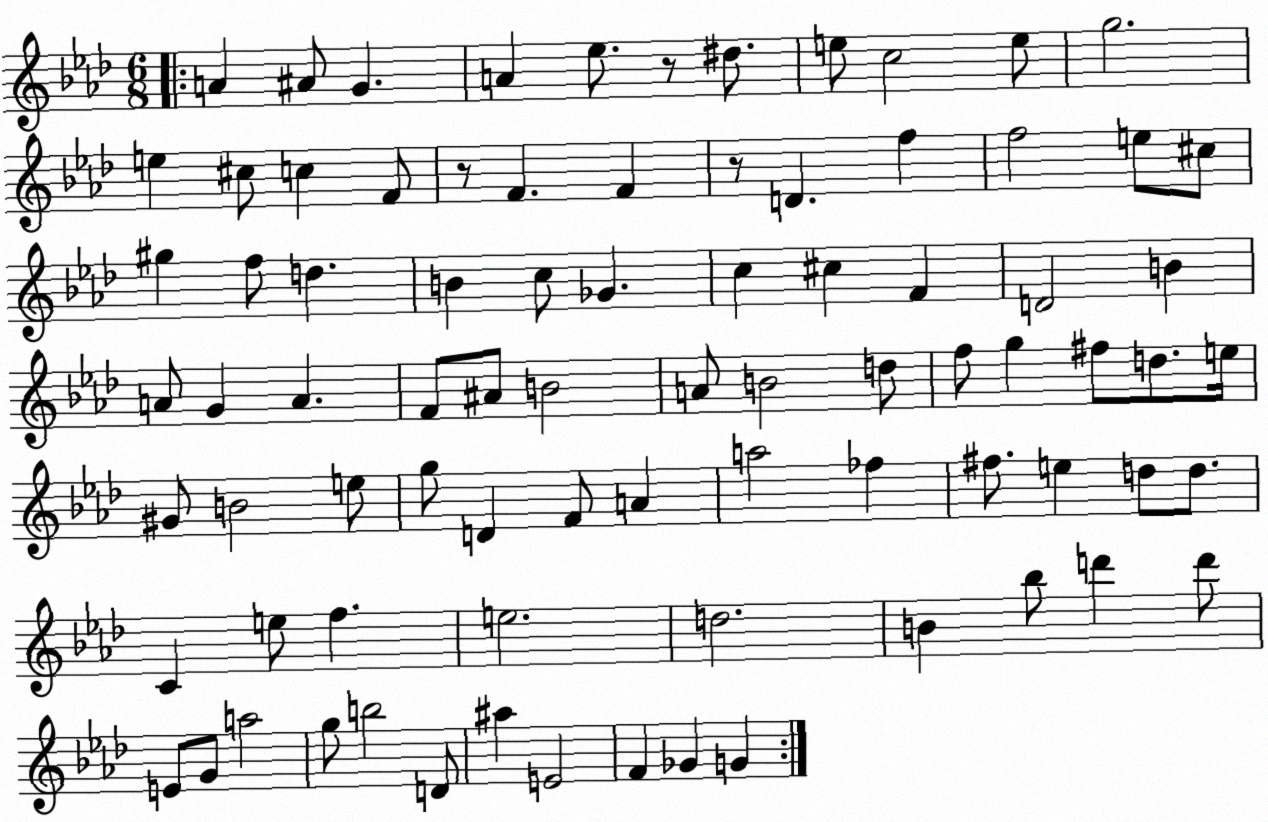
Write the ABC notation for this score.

X:1
T:
M:6/8
L:1/8
K:Ab
|: =A2 ^A G3 | =A2 e3/2 z ^d3/2 | =e c4 =e | g6 |
=e2 ^c =c2 F | z F3 F2 | z =D3 f2 | f4 =e ^c |
^g2 f =d3 | =B2 c _G3 | c2 ^c2 F2 | =D4 =B2 |
=A G2 =A3 | F ^A =B4 | =A =B4 =d | f g2 ^f =d3/2 =e/2 |
^G =B4 =e | g =D2 F =A2 | =a4 _f2 | ^f3/2 =e2 =d =d3/2 |
C2 =e f3 | =e6 | =d6 | =B2 _b =d'2 =d' |
=E G =a4 | g =b4 =D | ^a2 =E4 | F2 _G2 =G2 :|